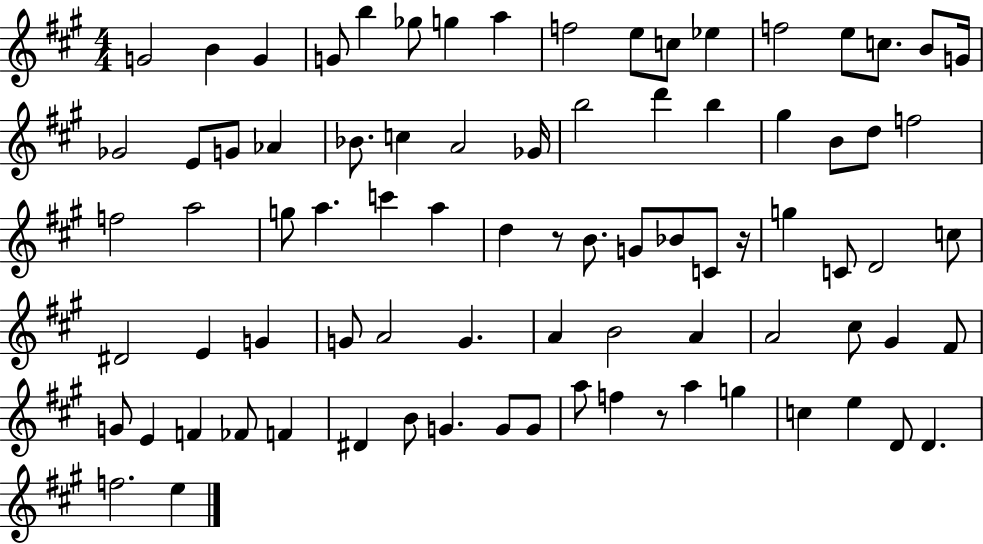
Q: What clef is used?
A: treble